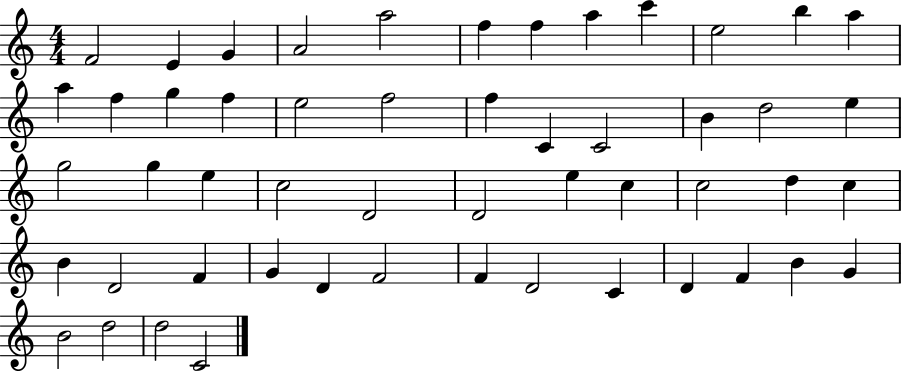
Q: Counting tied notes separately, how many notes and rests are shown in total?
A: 52